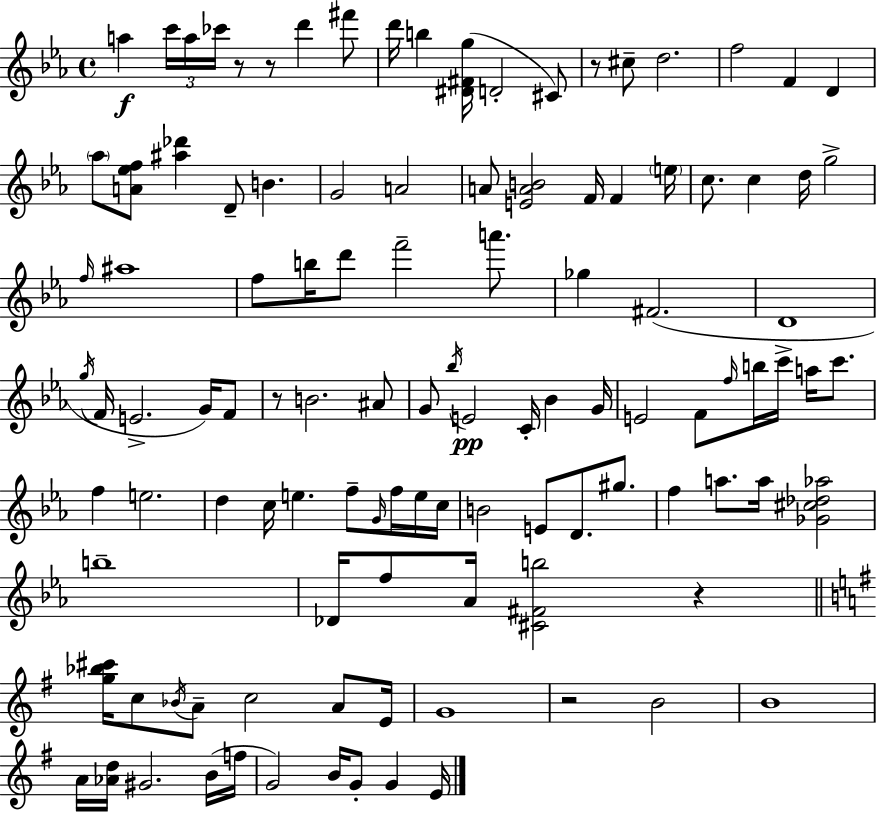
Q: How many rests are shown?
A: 6